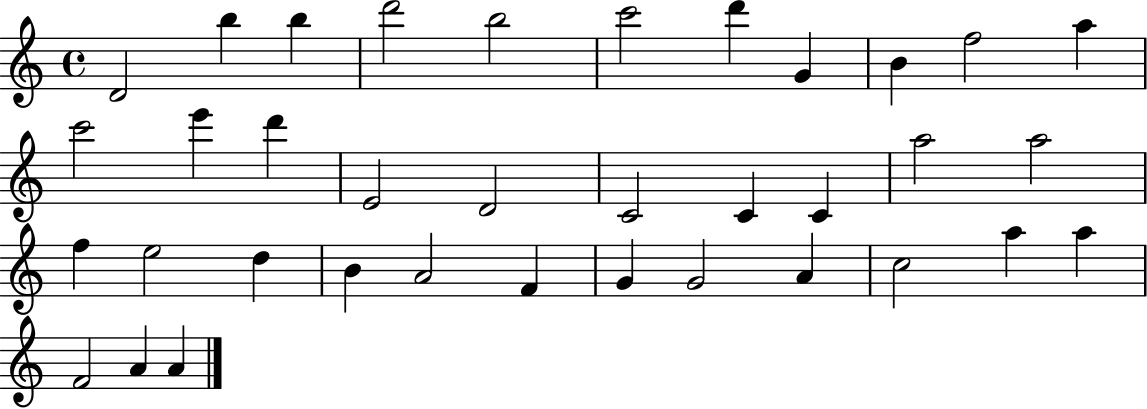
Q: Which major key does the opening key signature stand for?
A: C major